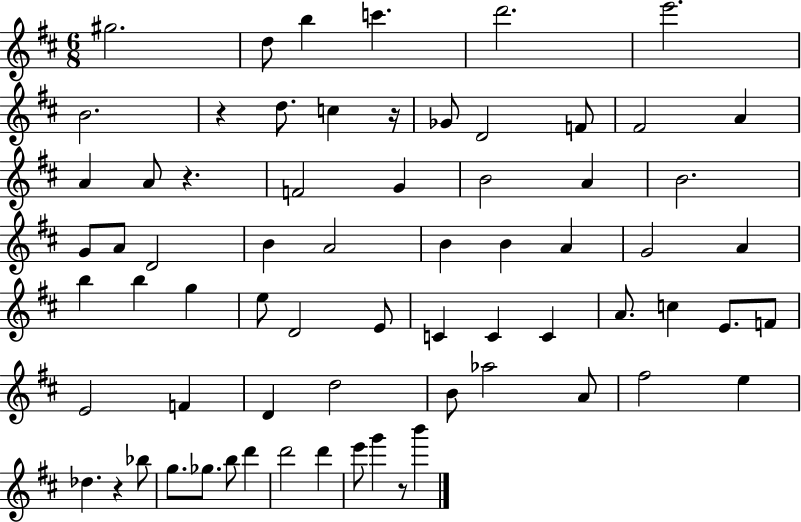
G#5/h. D5/e B5/q C6/q. D6/h. E6/h. B4/h. R/q D5/e. C5/q R/s Gb4/e D4/h F4/e F#4/h A4/q A4/q A4/e R/q. F4/h G4/q B4/h A4/q B4/h. G4/e A4/e D4/h B4/q A4/h B4/q B4/q A4/q G4/h A4/q B5/q B5/q G5/q E5/e D4/h E4/e C4/q C4/q C4/q A4/e. C5/q E4/e. F4/e E4/h F4/q D4/q D5/h B4/e Ab5/h A4/e F#5/h E5/q Db5/q. R/q Bb5/e G5/e. Gb5/e. B5/e D6/q D6/h D6/q E6/e G6/q R/e B6/q